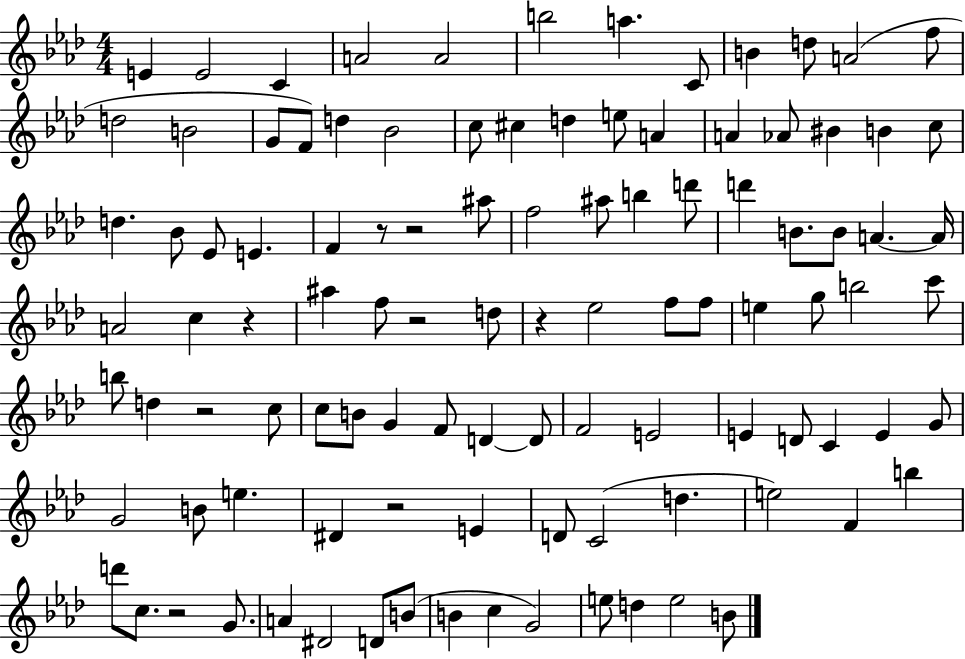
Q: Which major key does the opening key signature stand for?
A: Ab major